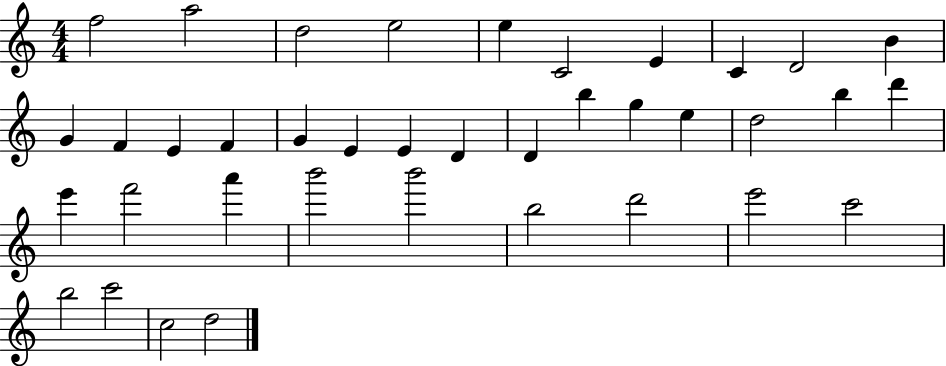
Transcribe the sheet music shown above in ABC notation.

X:1
T:
M:4/4
L:1/8
K:C
f4 a4 | d4 e4 | e2 C4 E2 | C2 D4 B2 |
G2 F2 E2 F2 | G2 E2 E2 D2 | D2 b2 g2 e2 | d4 b2 d'2 |
e'2 f'4 a'2 | b'4 b'4 | b4 d'4 | e'4 c'4 |
b4 c'4 | c4 d4 |]